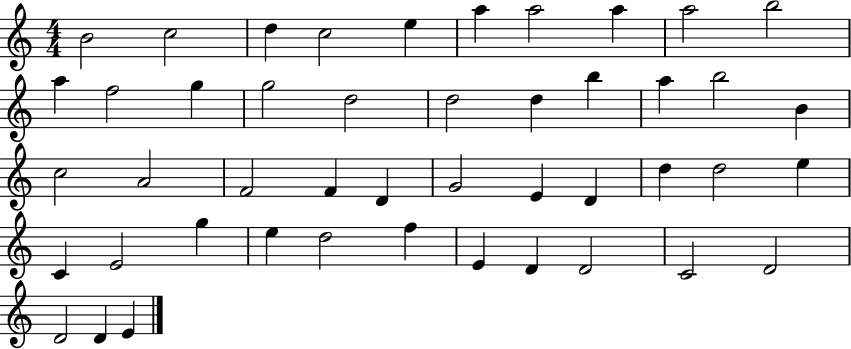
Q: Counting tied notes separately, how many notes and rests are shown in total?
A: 46